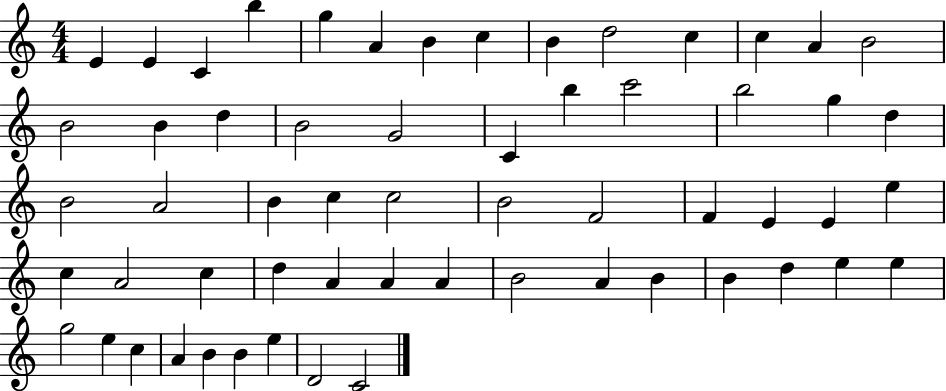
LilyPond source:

{
  \clef treble
  \numericTimeSignature
  \time 4/4
  \key c \major
  e'4 e'4 c'4 b''4 | g''4 a'4 b'4 c''4 | b'4 d''2 c''4 | c''4 a'4 b'2 | \break b'2 b'4 d''4 | b'2 g'2 | c'4 b''4 c'''2 | b''2 g''4 d''4 | \break b'2 a'2 | b'4 c''4 c''2 | b'2 f'2 | f'4 e'4 e'4 e''4 | \break c''4 a'2 c''4 | d''4 a'4 a'4 a'4 | b'2 a'4 b'4 | b'4 d''4 e''4 e''4 | \break g''2 e''4 c''4 | a'4 b'4 b'4 e''4 | d'2 c'2 | \bar "|."
}